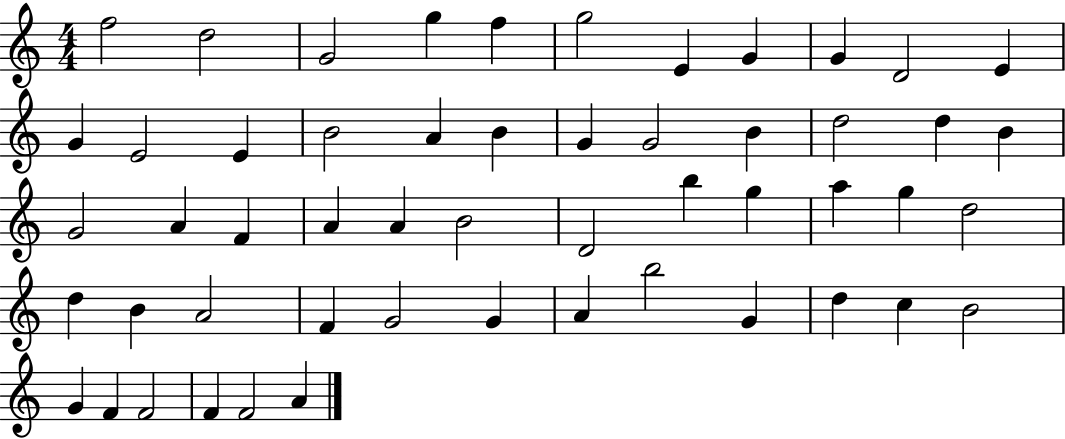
F5/h D5/h G4/h G5/q F5/q G5/h E4/q G4/q G4/q D4/h E4/q G4/q E4/h E4/q B4/h A4/q B4/q G4/q G4/h B4/q D5/h D5/q B4/q G4/h A4/q F4/q A4/q A4/q B4/h D4/h B5/q G5/q A5/q G5/q D5/h D5/q B4/q A4/h F4/q G4/h G4/q A4/q B5/h G4/q D5/q C5/q B4/h G4/q F4/q F4/h F4/q F4/h A4/q